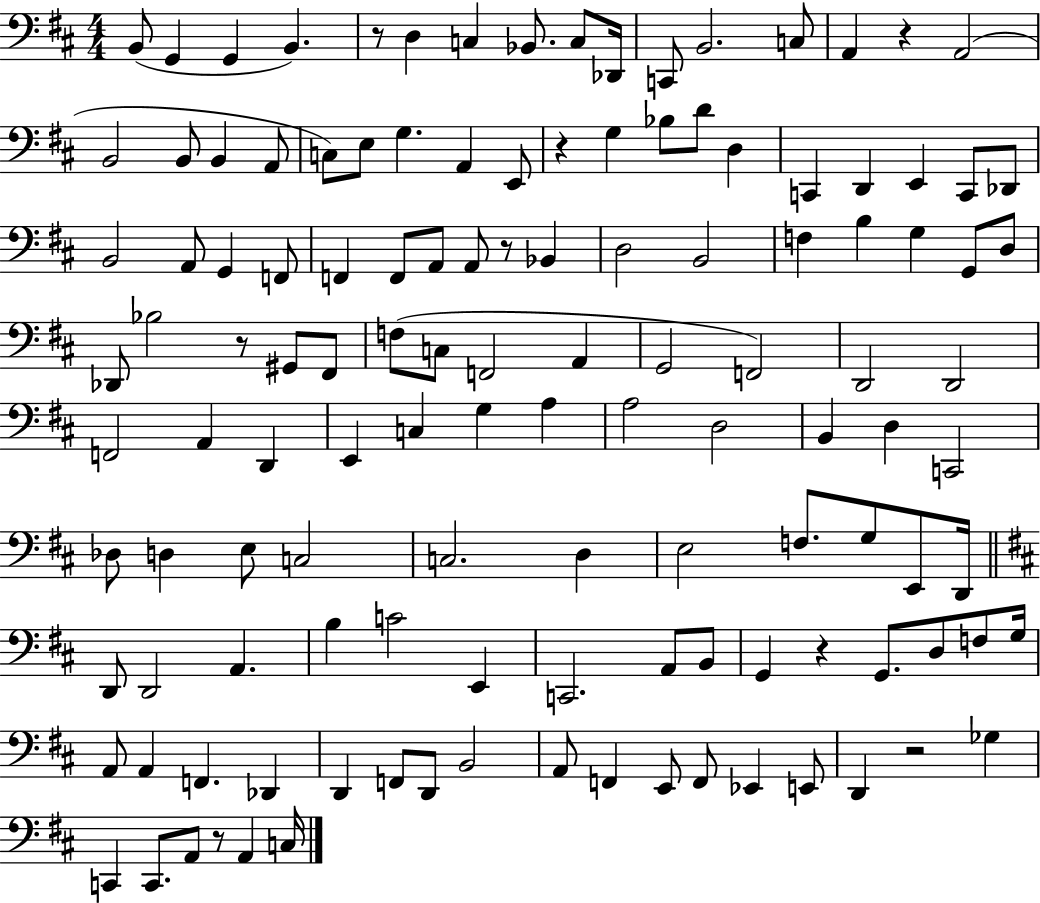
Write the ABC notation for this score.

X:1
T:
M:4/4
L:1/8
K:D clef=bass
(B,, G,,2 G,,2 B,,3) | z D,2 =C,2 _B,,3/2 =C, _D,,/2 | =C,, B,,6 =C, | A,,2 z2 (A,,4 |
B,,4 B,, B,,2 A,, | =C,) E, G,3 A,,2 E,, | z2 G,2 _B, D D,2 | =C,,2 D,,2 E,,2 =C,, _D,, |
B,,4 A,, G,,2 =F,, | =F,,2 =F,, A,, A,, z _B,,2 | D,4 B,,4 | =F,2 B,2 G,2 G,, D, |
_D,, _B,4 z ^G,, F,, | (=F, =C, =F,,4 A,,2 | G,,4 =F,,4) | D,,4 D,,4 |
=F,,4 A,,2 D,,2 | E,,2 =C,2 G,2 A,2 | A,4 D,4 | B,,2 D,2 =C,,4 |
_D, =D,2 E, =C,4 | =C,6 D,2 | E,4 =F,3/2 G, E,, D,,/2 ||
K:Bm clef=bass
D,, D,,4 A,,3 | B,2 =C4 E,,2 | =C,,6 A,, B,, | G,,2 z2 G,,3/2 D, =F, G,/2 |
A,, A,,2 =F,,3 _D,,2 | D,,2 =F,, D,, B,,4 | A,, =F,,2 E,, =F,, _E,,2 =E,, | D,,2 z4 _G,2 |
=C,,2 =C,,3/2 A,, z A,,2 =C,/2 |]